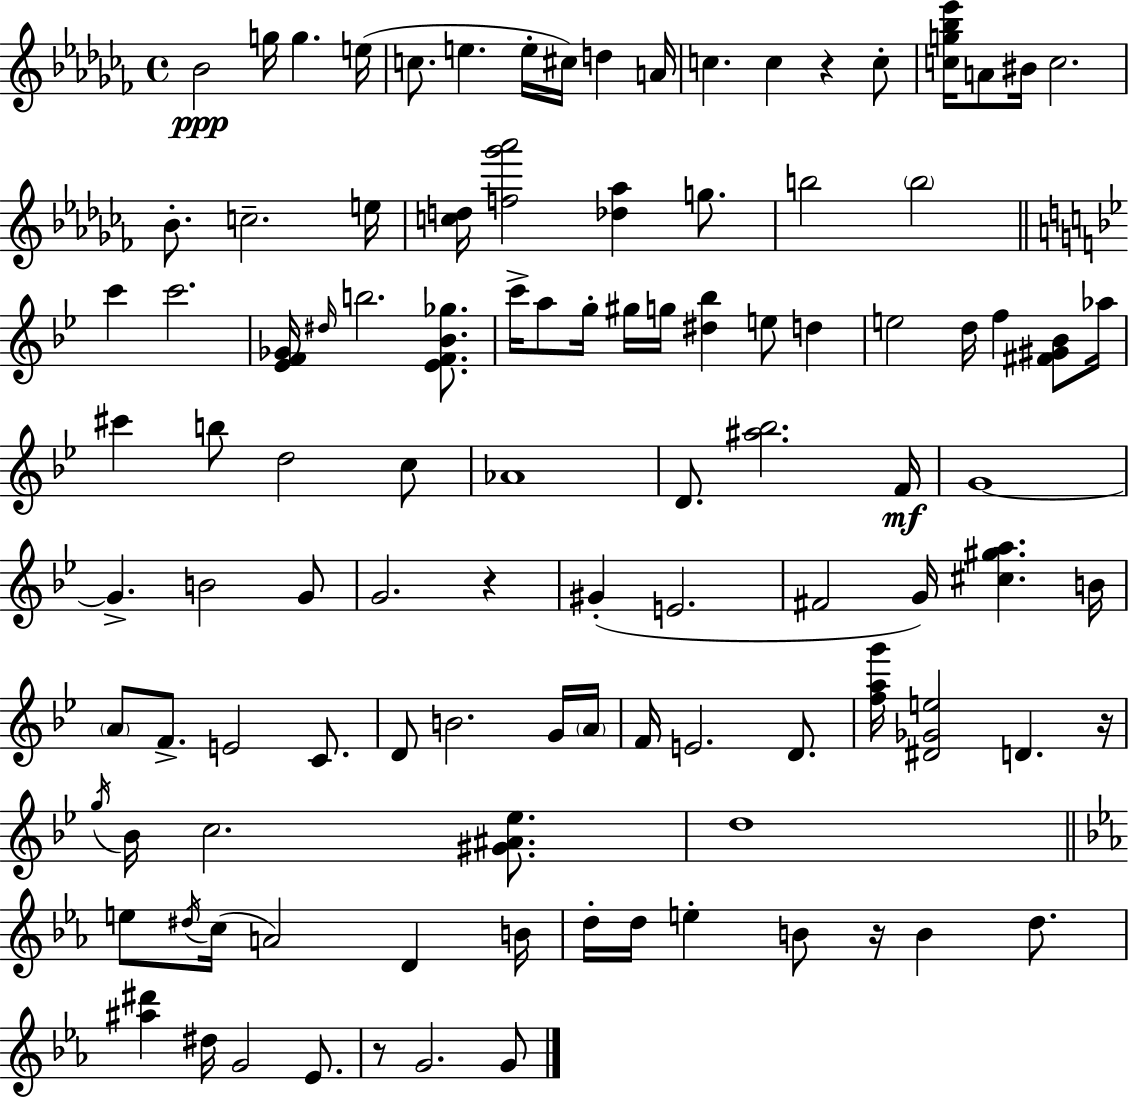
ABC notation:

X:1
T:
M:C
L:1/8
K:Abm
!ppp!B4 =g/2 =g3 (=e/2 | =c3/2 =e3 .=e/2 ^c/2) =d2 =A/2 | =c3 =c2 z2 .=c | [=c=gbe']/2 =A ^B/2 =c6 |
.B3/2 !tenuto!=c6 =e/2 | [=c=d]/2 [=fg'a']4 [_da]2 =g3/2 | =b4 =b4 ||
K:Bb
c'2 c'6 | [EF_G]/2 {^d/2} =b6 [EF_B_g]3/2 | !accent!c'/2 a .g/2 ^g/2 =g/2 [^db]2 =e =d2 | =e4 d/2 f2 [^F^GB] _a/2 |
^c'2 =b d4 =c | _A8 | D3/2 [^ab]6 !mf!F/2 | G8- |
!accent!G3 =B4 G | G6 z2 | (.^G2 =E6 | ^F4 G/2) [^c^ga]3 =B/2 |
A !accent!F3/2 =E4 C3/2 | D =B6 G/2 A/2 | F/2 =E6 D3/2 | [fag']/2 [^D_G=e]4 =D3 z/2 |
{/g/2} B/2 c6 [^G^Ae]3/2 | d8 ||
K:Eb
=e {/^d/2} (c/2 =A4) =D2 =B/2 | .d/2 d/2 .=e2 =B z/2 =B2 d3/2 | [^a^d']2 ^d/2 G4 E3/2 | z G6 G |]